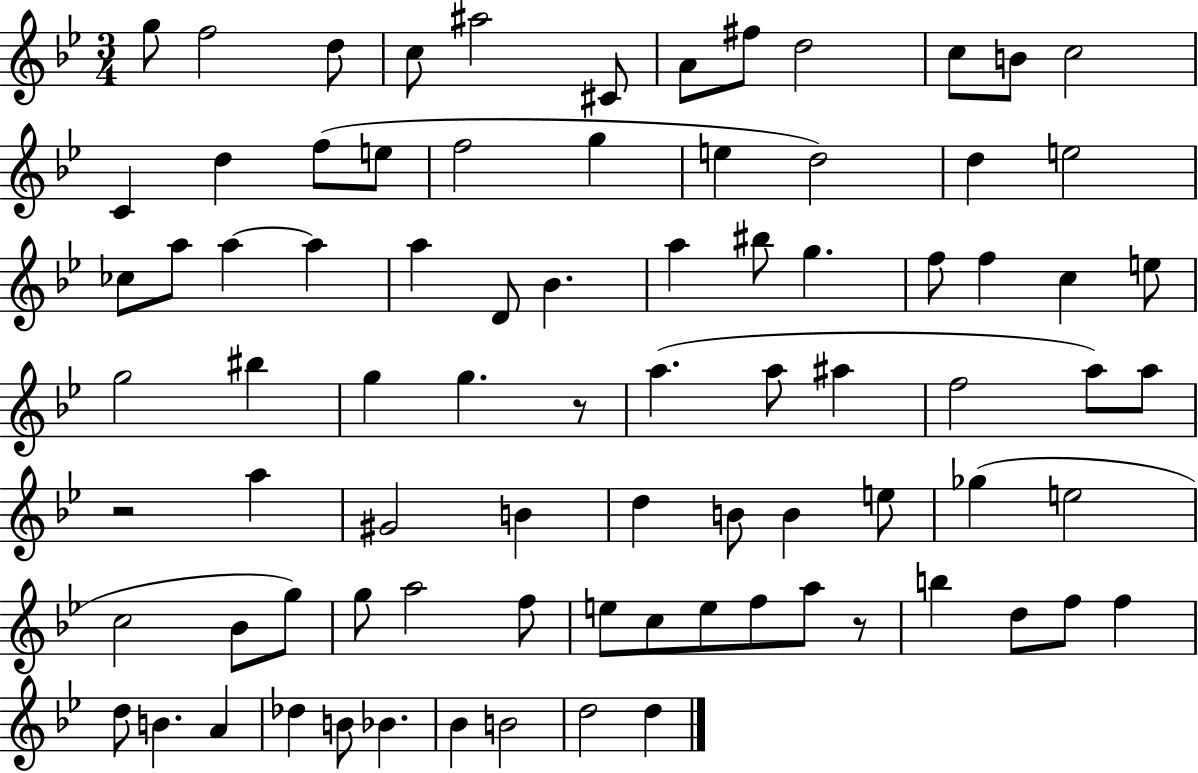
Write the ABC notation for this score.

X:1
T:
M:3/4
L:1/8
K:Bb
g f4 d | c ^a4 ^C | A ^f d4 | c =B c4 |
C2 d2 (f =e | f4 g2 | =e2 d4) | d2 =e4 |
_c a a2- a2 | a2 D B3 | a2 ^b g3 | f f2 c2 =e |
g4 ^b2 | g2 g3 z | (a3 a ^a2 | f4 a) a |
z4 a2 | ^G4 =B2 | d2 =B =B2 =e | (_g2 =e4 |
c4 B g) | g a4 f | =e c =e f a z | =b2 d f f2 |
d =B3 A2 | _d2 =B _B3 | B2 =B4 | d4 d2 |]